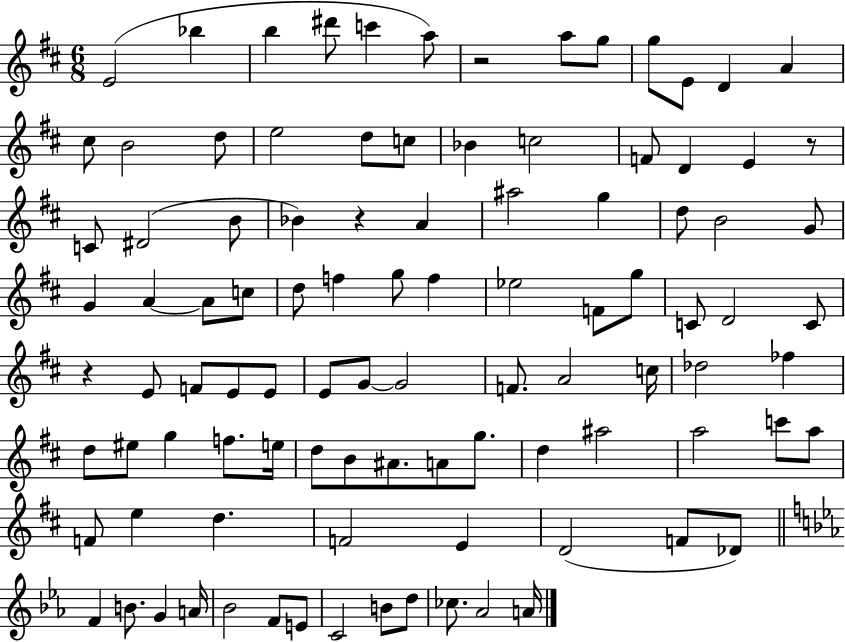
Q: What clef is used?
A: treble